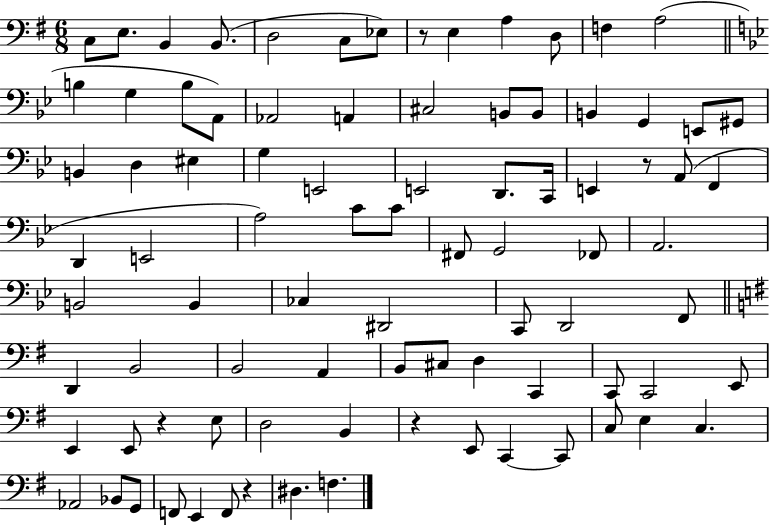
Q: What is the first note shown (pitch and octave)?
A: C3